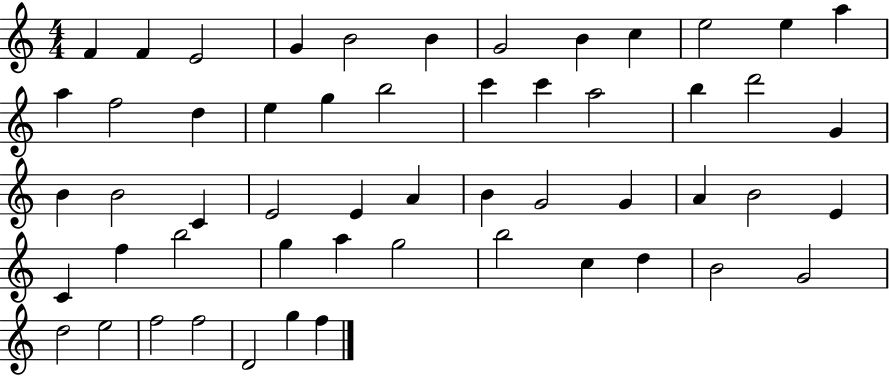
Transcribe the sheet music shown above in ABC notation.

X:1
T:
M:4/4
L:1/8
K:C
F2 F2 E4 | G2 B4 B2 | G4 B2 c2 | e4 e2 a2 |
a2 f4 d2 | e2 g2 b4 | c'2 c'2 a4 | b2 d'4 G2 |
B2 B4 C2 | E4 E2 A2 | B2 G4 G2 | A2 B4 E2 |
C2 f2 b4 | g2 a2 g4 | b4 c2 d2 | B4 G4 |
d4 e4 | f4 f4 | D4 g2 f2 |]